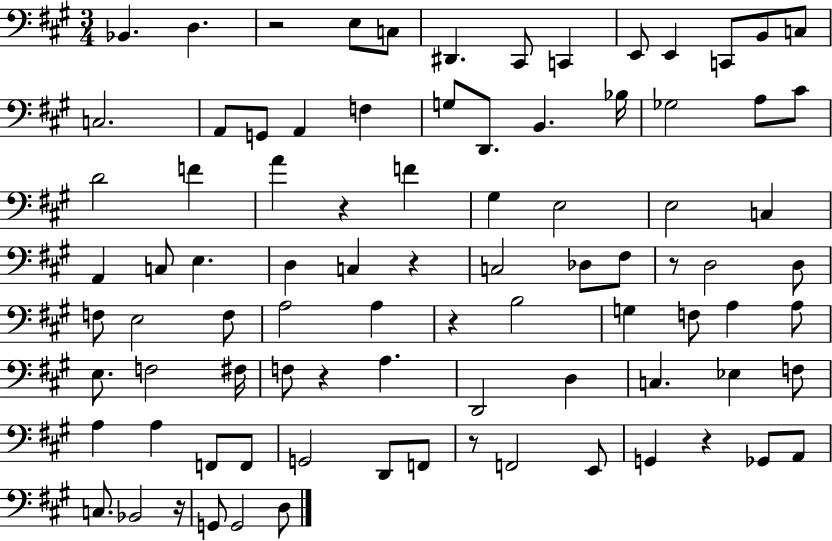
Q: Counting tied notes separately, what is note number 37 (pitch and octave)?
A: C3